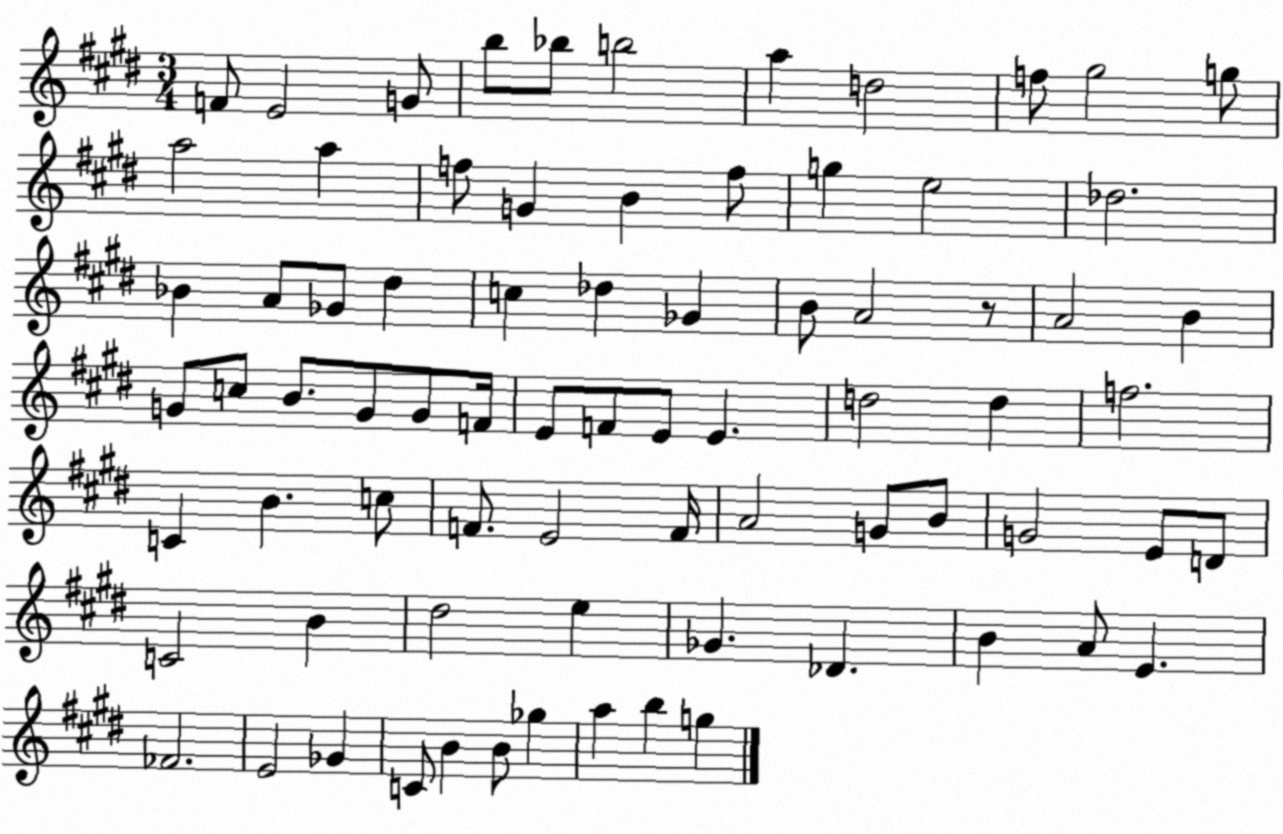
X:1
T:
M:3/4
L:1/8
K:E
=F E4 =G | b _b =b4 | a2 =d4 | =f g4 =g |
a4 a2 | =f =G2 B2 =f | =g2 e4 | _d6 |
_B2 A _G d2 | =c2 _d2 _G2 | B A4 z | A4 B2 |
=G =c B3/2 =G =G =F/2 | E =F E E3 | =d4 =d2 | =f6 |
=C2 B3 =c | =F3/2 E4 =F/2 | A4 =G B | =G4 E =D |
=C4 B2 | d4 e2 | _G3 _D3 | B2 A E3 |
_F6 | E4 _G2 | =C B2 B _g2 | a2 b2 =g2 |]